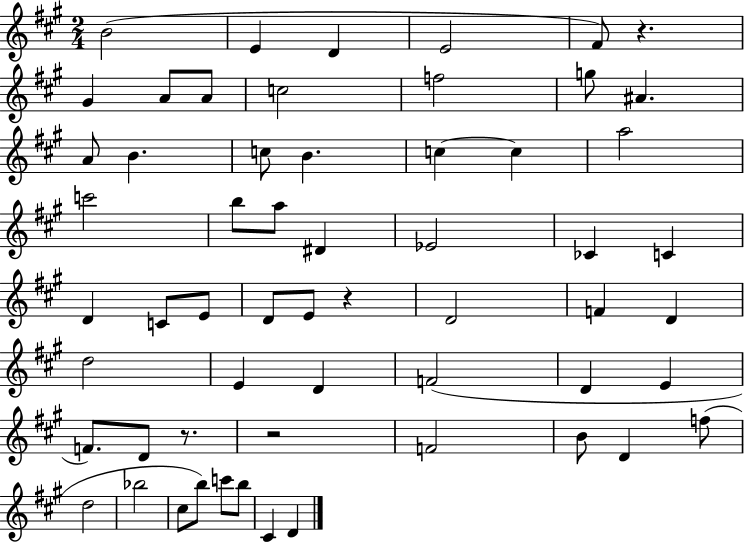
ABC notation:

X:1
T:
M:2/4
L:1/8
K:A
(B4 | E2 D2 | E4 | F) z3 |
G2 A A | =c4 | =f4 | =g ^A3 |
A B3 | =c B3 | =c2- =c2 | a4 |
=c'4 | b a ^D2 | _E4 | _C2 =C2 |
D2 =C E | D E z2 | D4 | =F2 D2 |
d4 | E2 D2 | (=F4 | D2 E2 |
=F3/2) D z3/2 | z4 | =F4 | B D2 (=f |
d4 | _b4 | c b) =c' b | C2 D2 |]